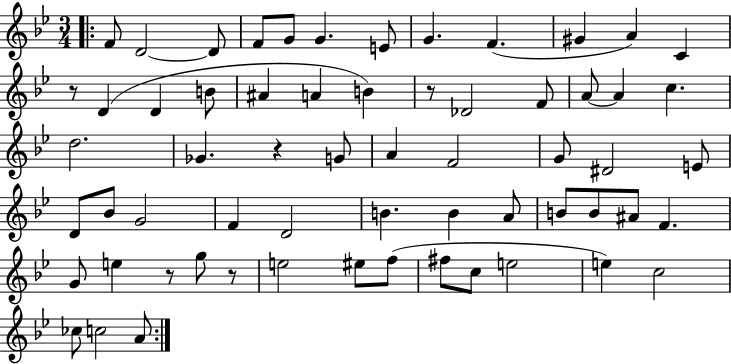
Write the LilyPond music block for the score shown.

{
  \clef treble
  \numericTimeSignature
  \time 3/4
  \key bes \major
  \repeat volta 2 { \bar ".|:" f'8 d'2~ d'8 | f'8 g'8 g'4. e'8 | g'4. f'4.( | gis'4 a'4) c'4 | \break r8 d'4( d'4 b'8 | ais'4 a'4 b'4) | r8 des'2 f'8 | a'8~ a'4 c''4. | \break d''2. | ges'4. r4 g'8 | a'4 f'2 | g'8 dis'2 e'8 | \break d'8 bes'8 g'2 | f'4 d'2 | b'4. b'4 a'8 | b'8 b'8 ais'8 f'4. | \break g'8 e''4 r8 g''8 r8 | e''2 eis''8 f''8( | fis''8 c''8 e''2 | e''4) c''2 | \break ces''8 c''2 a'8 | }
}